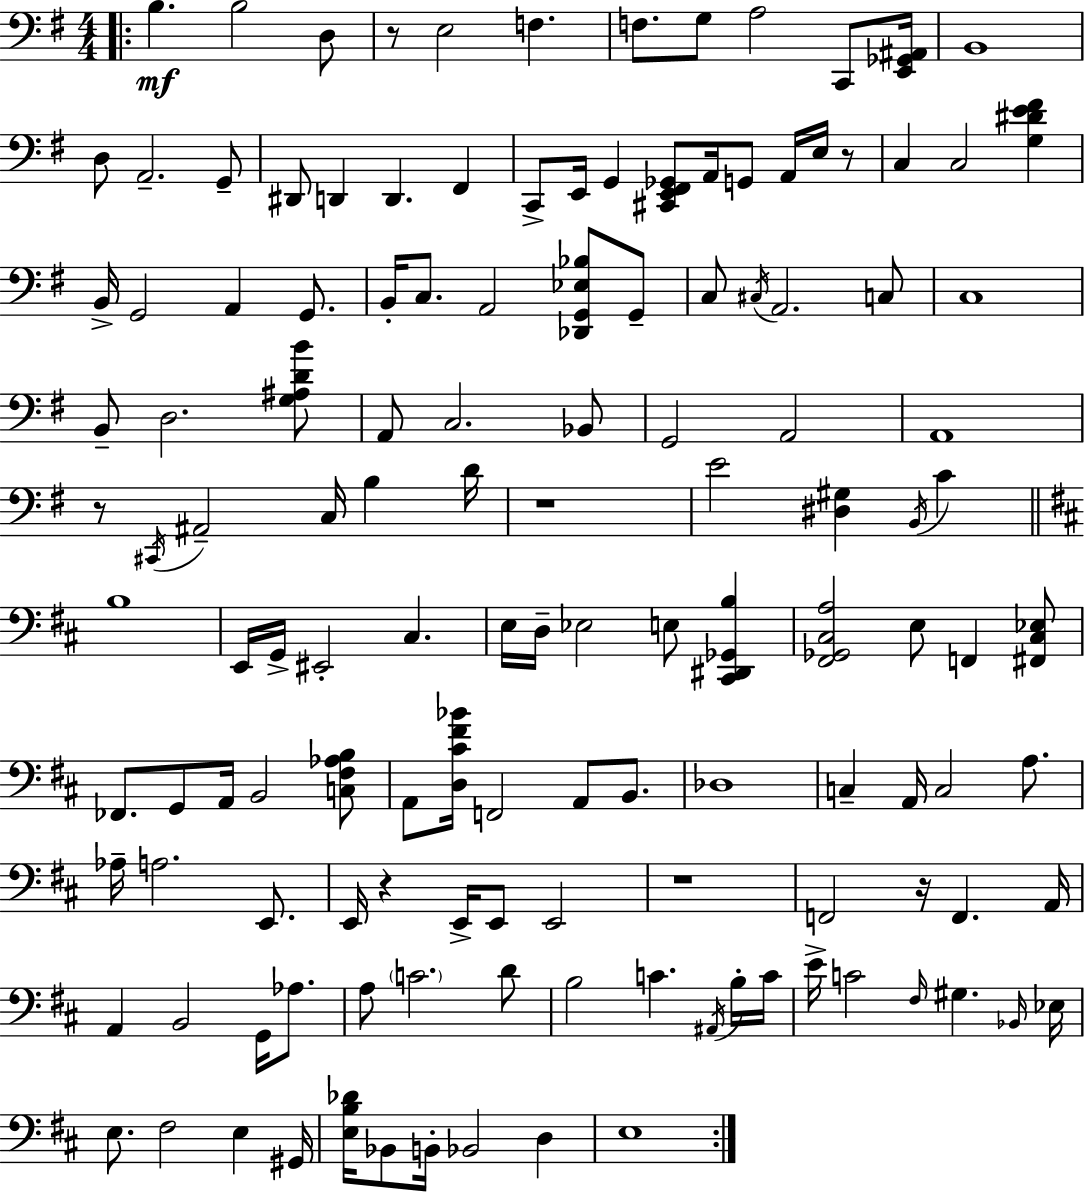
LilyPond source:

{
  \clef bass
  \numericTimeSignature
  \time 4/4
  \key e \minor
  \repeat volta 2 { \bar ".|:" b4.\mf b2 d8 | r8 e2 f4. | f8. g8 a2 c,8 <e, ges, ais,>16 | b,1 | \break d8 a,2.-- g,8-- | dis,8 d,4 d,4. fis,4 | c,8-> e,16 g,4 <cis, e, fis, ges,>8 a,16 g,8 a,16 e16 r8 | c4 c2 <g dis' e' fis'>4 | \break b,16-> g,2 a,4 g,8. | b,16-. c8. a,2 <des, g, ees bes>8 g,8-- | c8 \acciaccatura { cis16 } a,2. c8 | c1 | \break b,8-- d2. <g ais d' b'>8 | a,8 c2. bes,8 | g,2 a,2 | a,1 | \break r8 \acciaccatura { cis,16 } ais,2-- c16 b4 d'16 | r1 | e'2 <dis gis>4 \acciaccatura { b,16 } c'4 | \bar "||" \break \key d \major b1 | e,16 g,16-> eis,2-. cis4. | e16 d16-- ees2 e8 <cis, dis, ges, b>4 | <fis, ges, cis a>2 e8 f,4 <fis, cis ees>8 | \break fes,8. g,8 a,16 b,2 <c fis aes b>8 | a,8 <d cis' fis' bes'>16 f,2 a,8 b,8. | des1 | c4-- a,16 c2 a8. | \break aes16-- a2. e,8. | e,16 r4 e,16-> e,8 e,2 | r1 | f,2 r16 f,4. a,16 | \break a,4 b,2 g,16 aes8. | a8 \parenthesize c'2. d'8 | b2 c'4. \acciaccatura { ais,16 } b16-. c'16 | e'16-> c'2 \grace { fis16 } gis4. \grace { bes,16 } ees16 | \break e8. fis2 e4 gis,16 | <e b des'>16 bes,8 b,16-. bes,2 d4 | e1 | }
}